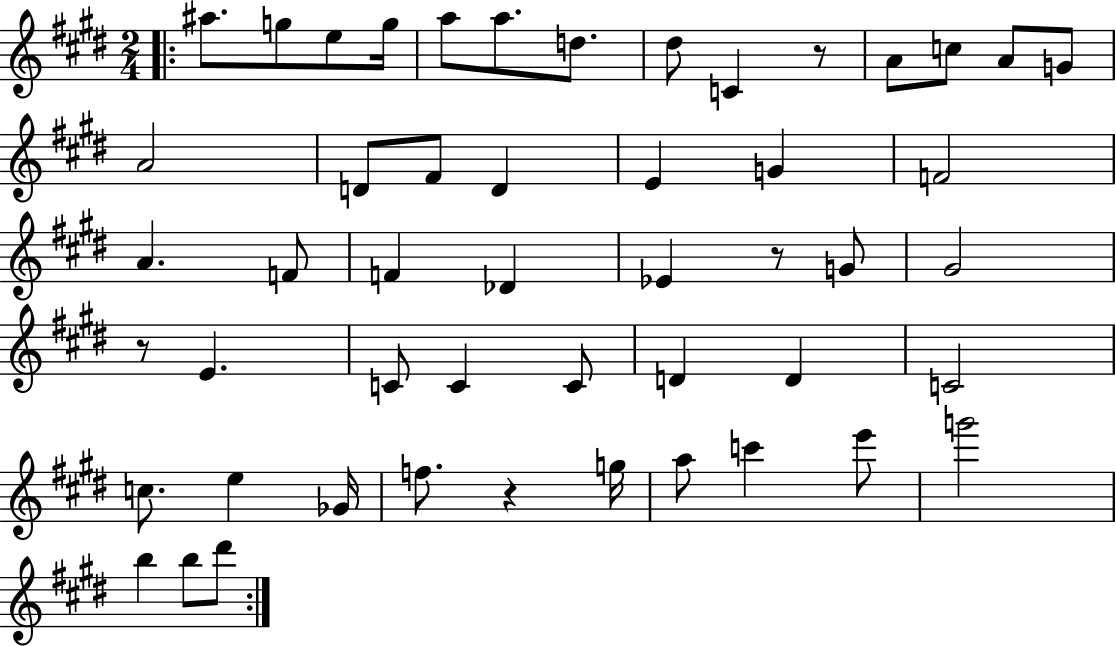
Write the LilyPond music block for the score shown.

{
  \clef treble
  \numericTimeSignature
  \time 2/4
  \key e \major
  \repeat volta 2 { \bar ".|:" ais''8. g''8 e''8 g''16 | a''8 a''8. d''8. | dis''8 c'4 r8 | a'8 c''8 a'8 g'8 | \break a'2 | d'8 fis'8 d'4 | e'4 g'4 | f'2 | \break a'4. f'8 | f'4 des'4 | ees'4 r8 g'8 | gis'2 | \break r8 e'4. | c'8 c'4 c'8 | d'4 d'4 | c'2 | \break c''8. e''4 ges'16 | f''8. r4 g''16 | a''8 c'''4 e'''8 | g'''2 | \break b''4 b''8 dis'''8 | }
}